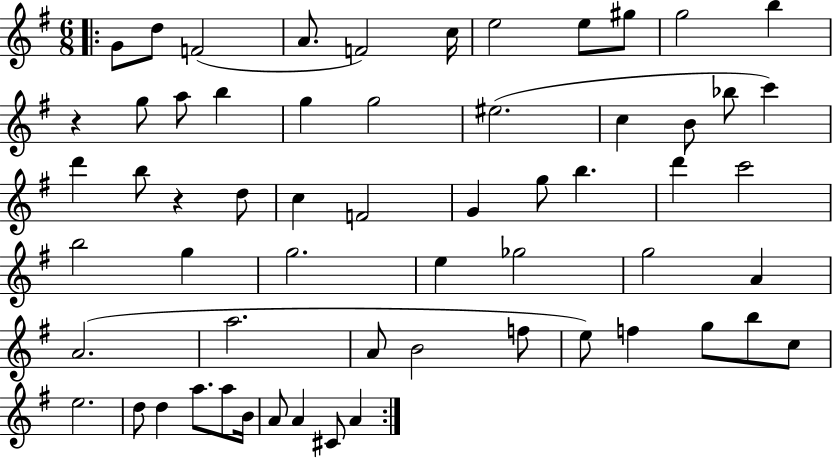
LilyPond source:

{
  \clef treble
  \numericTimeSignature
  \time 6/8
  \key g \major
  \repeat volta 2 { \bar ".|:" g'8 d''8 f'2( | a'8. f'2) c''16 | e''2 e''8 gis''8 | g''2 b''4 | \break r4 g''8 a''8 b''4 | g''4 g''2 | eis''2.( | c''4 b'8 bes''8 c'''4) | \break d'''4 b''8 r4 d''8 | c''4 f'2 | g'4 g''8 b''4. | d'''4 c'''2 | \break b''2 g''4 | g''2. | e''4 ges''2 | g''2 a'4 | \break a'2.( | a''2. | a'8 b'2 f''8 | e''8) f''4 g''8 b''8 c''8 | \break e''2. | d''8 d''4 a''8. a''8 b'16 | a'8 a'4 cis'8 a'4 | }
}